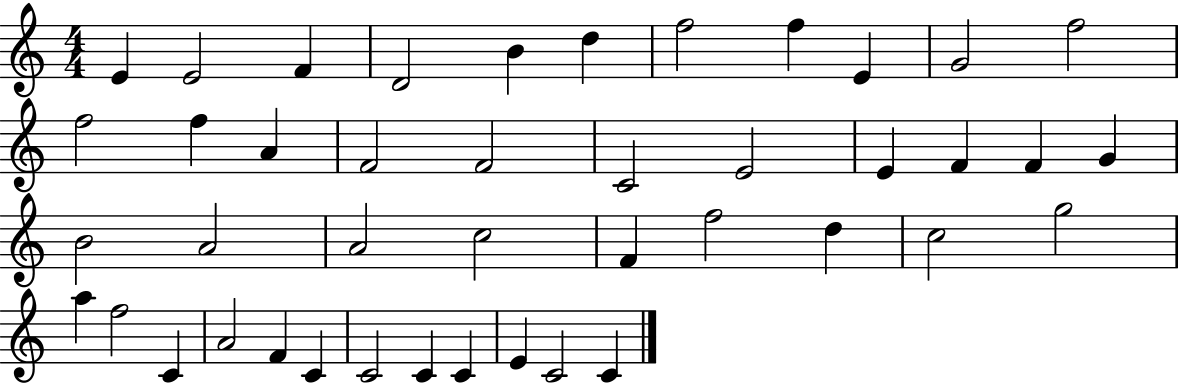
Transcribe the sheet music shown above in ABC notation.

X:1
T:
M:4/4
L:1/8
K:C
E2 E4 F2 | D4 B2 d2 | f4 f2 E2 | G4 f4 |
f4 f2 A2 | F4 F4 | C4 E4 | E2 F2 F2 G2 |
B4 A4 | A4 c4 | F2 f4 d2 | c4 g4 |
a2 f4 C2 | A4 F2 C2 | C4 C2 C2 | E2 C4 C2 |]